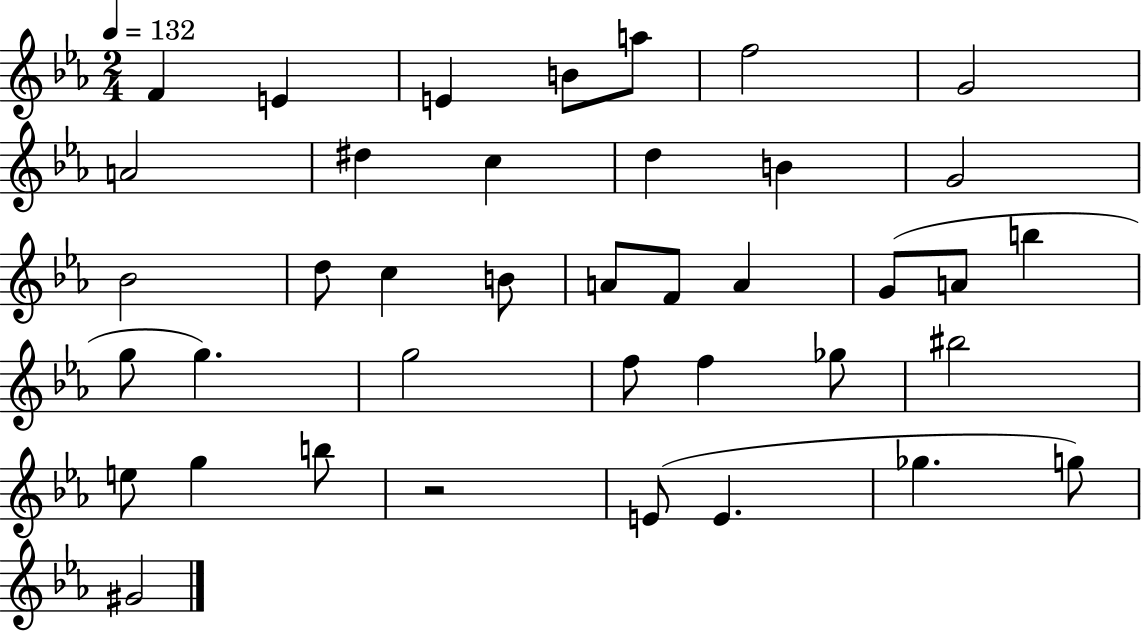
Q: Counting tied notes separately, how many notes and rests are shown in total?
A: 39